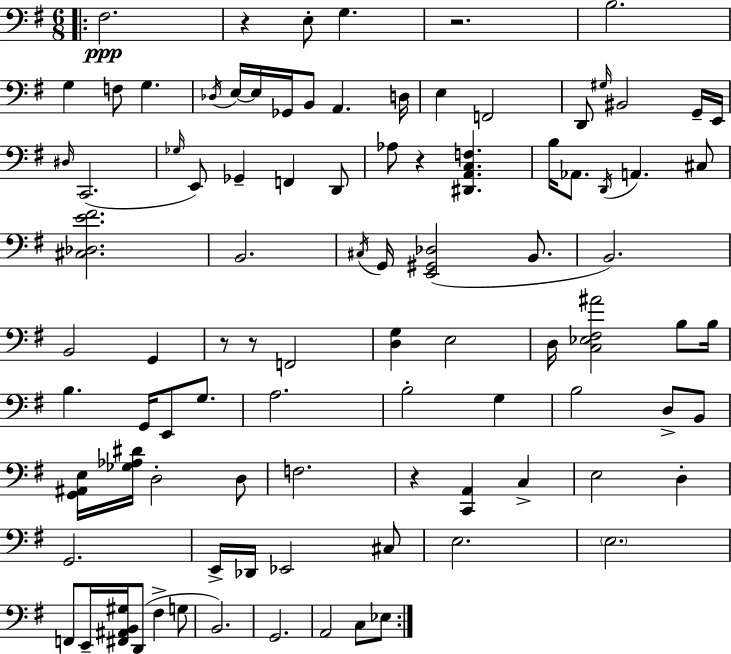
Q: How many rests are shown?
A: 6